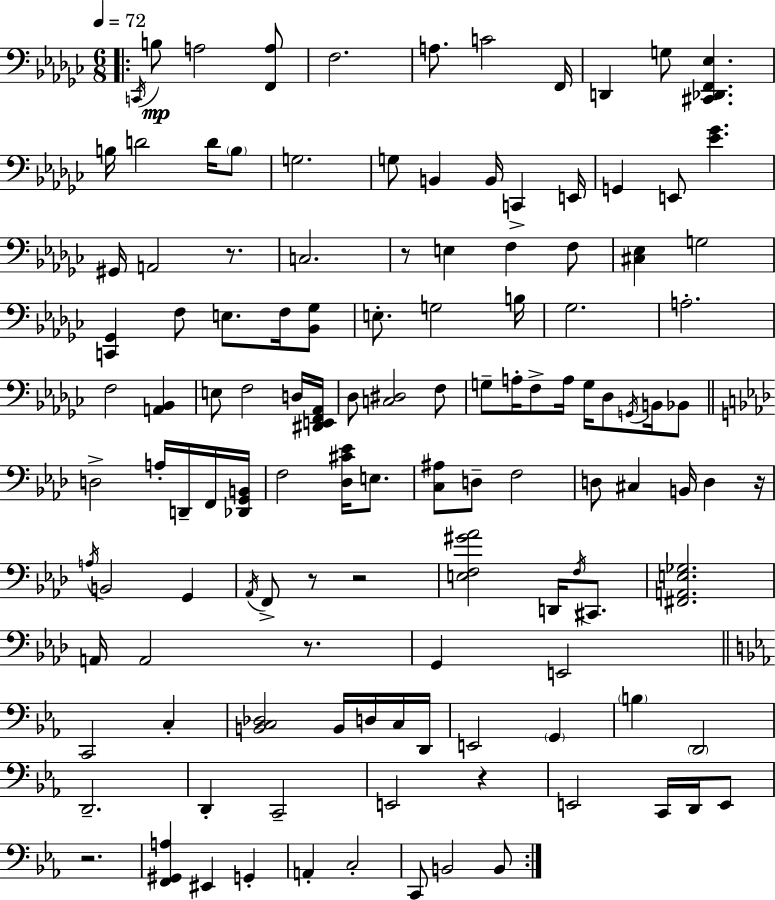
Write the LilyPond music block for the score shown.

{
  \clef bass
  \numericTimeSignature
  \time 6/8
  \key ees \minor
  \tempo 4 = 72
  \repeat volta 2 { \bar ".|:" \acciaccatura { c,16 }\mp b8 a2 <f, a>8 | f2. | a8. c'2 f,16 | d,4 g8 <cis, des, f, ees>4. | \break b16 d'2 d'16 \parenthesize b8 | g2. | g8 b,4 b,16 c,4-> e,16 | g,4 e,8 <ees' ges'>4. | \break gis,16 a,2 r8. | c2. | r8 e4 f4 f8 | <cis ees>4 g2 | \break <c, ges,>4 f8 e8. f16 <bes, ges>8 | e8.-. g2 b16 | ges2. | a2.-. | \break f2 <a, bes,>4 | e8 f2 d16 <dis, e, f, aes,>16 | des8 <c dis>2 f8 | g8-- a16-. f8-> a16 g16 des8 \acciaccatura { g,16 } b,16 bes,8 | \break \bar "||" \break \key f \minor d2-> a16-. d,16-- f,16 <des, g, b,>16 | f2 <des cis' ees'>16 e8. | <c ais>8 d8-- f2 | d8 cis4 b,16 d4 r16 | \break \acciaccatura { a16 } b,2 g,4 | \acciaccatura { aes,16 } f,8-> r8 r2 | <e f gis' aes'>2 d,16 \acciaccatura { f16 } cis,8. | <fis, a, e ges>2. | \break a,16 a,2 r8. | g,4 e,2 | \bar "||" \break \key ees \major c,2 c4-. | <b, c des>2 b,16 d16 c16 d,16 | e,2 \parenthesize g,4 | \parenthesize b4 \parenthesize d,2 | \break d,2.-- | d,4-. c,2-- | e,2 r4 | e,2 c,16 d,16 e,8 | \break r2. | <f, gis, a>4 eis,4 g,4-. | a,4-. c2-. | c,8 b,2 b,8 | \break }
}